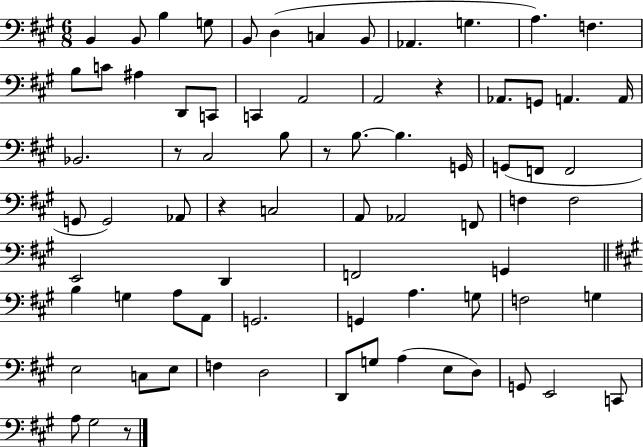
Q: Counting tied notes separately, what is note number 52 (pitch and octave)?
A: G2